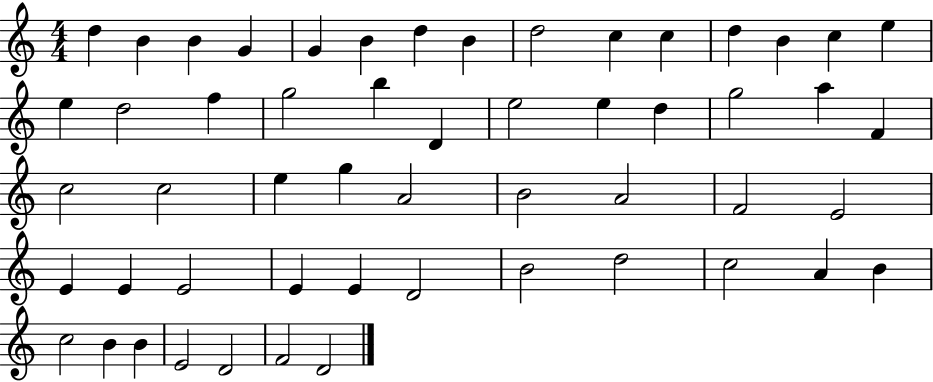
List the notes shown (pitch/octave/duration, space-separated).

D5/q B4/q B4/q G4/q G4/q B4/q D5/q B4/q D5/h C5/q C5/q D5/q B4/q C5/q E5/q E5/q D5/h F5/q G5/h B5/q D4/q E5/h E5/q D5/q G5/h A5/q F4/q C5/h C5/h E5/q G5/q A4/h B4/h A4/h F4/h E4/h E4/q E4/q E4/h E4/q E4/q D4/h B4/h D5/h C5/h A4/q B4/q C5/h B4/q B4/q E4/h D4/h F4/h D4/h